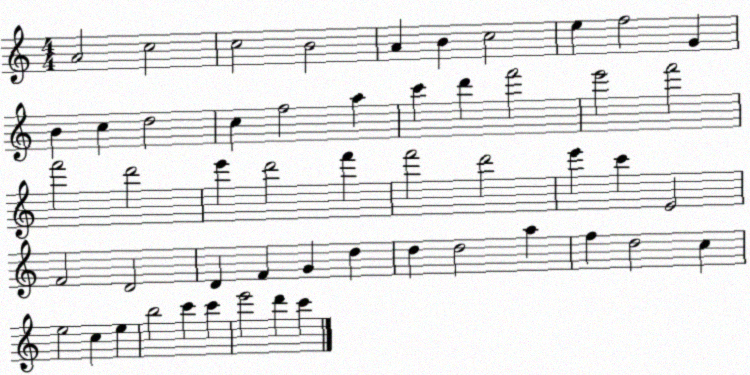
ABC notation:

X:1
T:
M:4/4
L:1/8
K:C
A4 c4 | c4 B4 | A2 B2 c4 | e2 f4 G2 |
B2 c2 d4 | c2 f4 a2 | c'2 d'2 f'4 | e'4 f'4 |
f'4 d'4 | e'2 d'4 f'2 | f'4 d'4 | e'2 c'2 E4 |
F4 D4 | D2 F2 G2 d2 | d2 d4 a2 | f2 d4 c2 |
e4 c2 e2 | b4 c'2 c'2 | e'4 d'2 c'2 |]